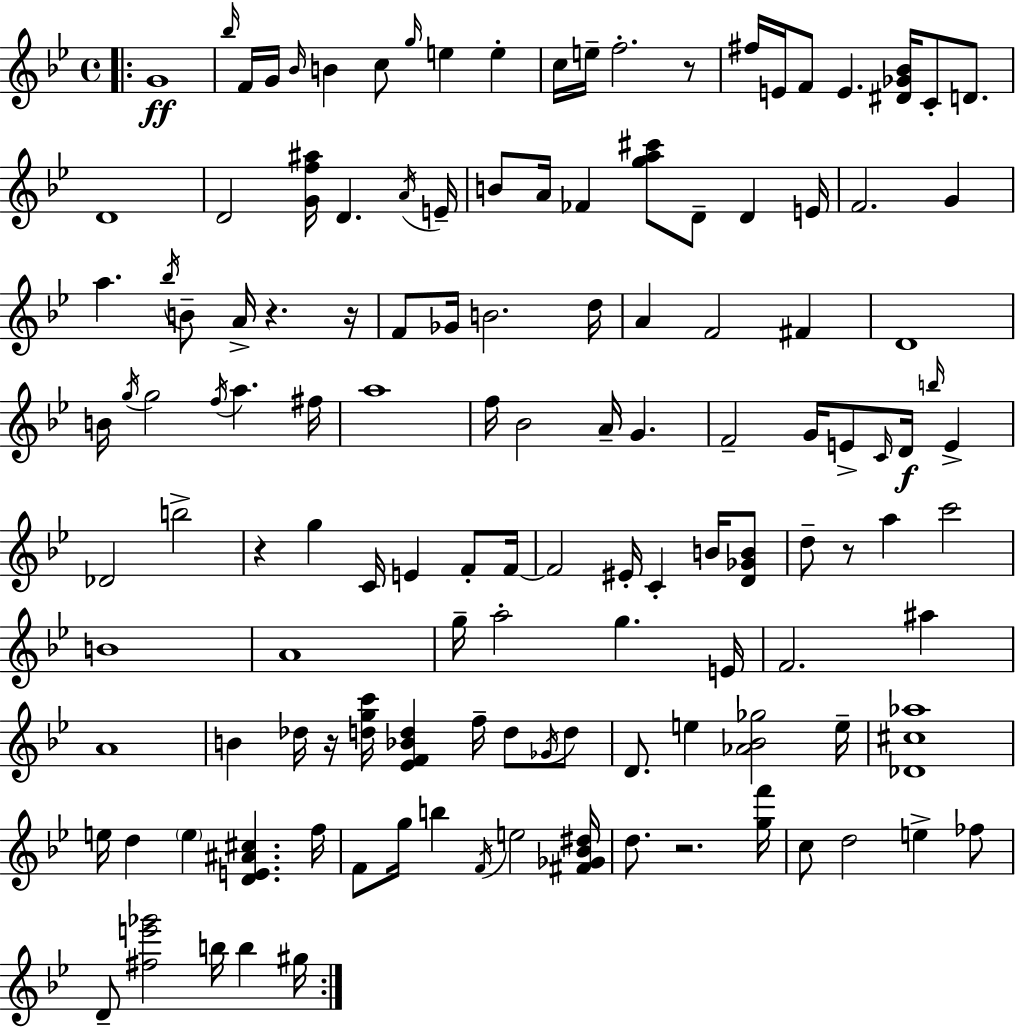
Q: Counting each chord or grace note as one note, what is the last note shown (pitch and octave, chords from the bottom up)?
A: G#5